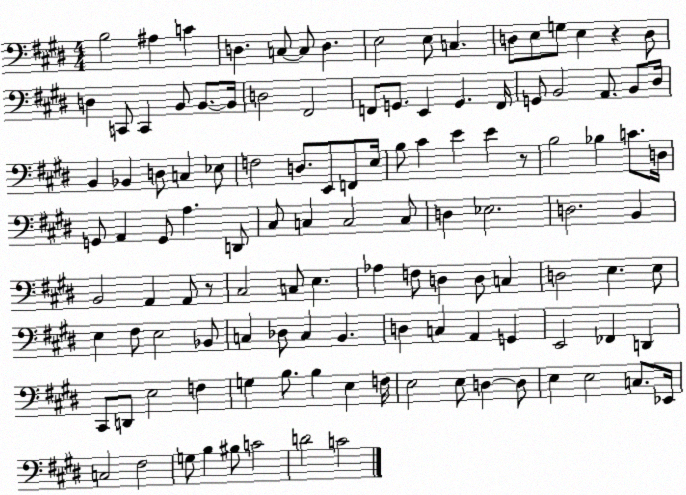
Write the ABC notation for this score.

X:1
T:
M:4/4
L:1/8
K:E clef=bass
B,4 ^A,2 =C2 | =D,3 =C,- =C, =D,3 | E,4 E, =C,3 | =D, E, =G, E,2 z2 =D, |
=D,2 =C,, =C,,2 B,, B,,3/2- B,,/2 | =D,4 F,,4 | =F,, =G,,3/2 E,,2 =G,,3 =F,,/2 | =G,, B,,4 A,,3/2 B,, D,/2 |
B,,2 _B,,2 =D, =C,2 _E, | =F,4 =D,3/2 E,, =F,, E,/2 | B, C2 E2 E2 z | B,4 _B,2 =C3/2 =D,/2 |
=G,, A,,2 =G,, A,3 =D,, | C, =C,2 =C,4 =C, | =D,2 _E,6 | =D,6 B,,2 |
B,,4 A,,2 A,, z | C,4 =C, E,3 | _A,2 =F, =D,2 =D, =C,2 | =D,4 E,3 E, |
E,2 F, E,4 _B,, | =C,2 _D, =C,2 B,,3 | =D,2 =C,2 A,,2 =G,,2 | E,,4 _F,,2 =D,,2 |
C,, =D,, E,4 =F,2 | =G,2 B,3/2 B,2 E,2 =F,/2 | E,4 E, =D,2- =D, | E,2 E,4 =C,3/2 _E,,/2 |
=C,4 F,4 | =G, B,2 ^B, =C4 | =D4 =C4 |]